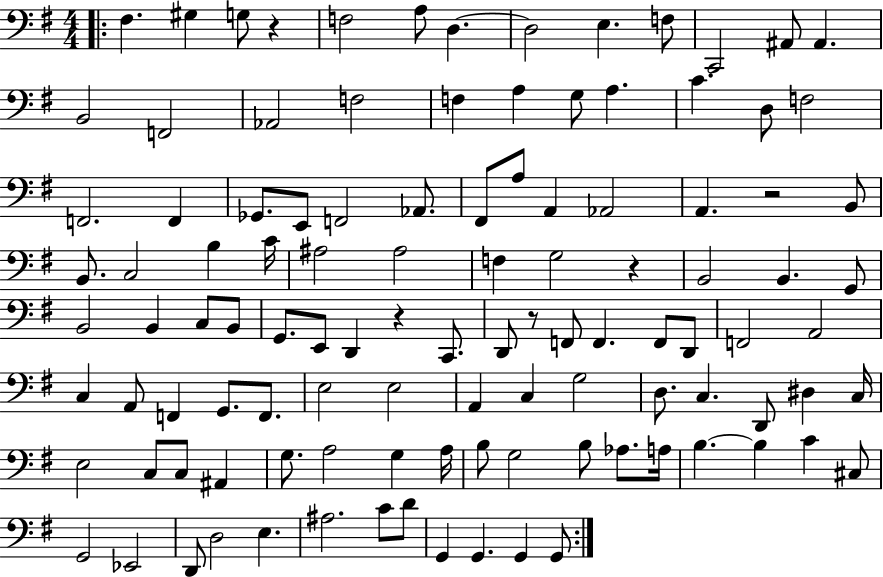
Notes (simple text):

F#3/q. G#3/q G3/e R/q F3/h A3/e D3/q. D3/h E3/q. F3/e C2/h A#2/e A#2/q. B2/h F2/h Ab2/h F3/h F3/q A3/q G3/e A3/q. C4/q. D3/e F3/h F2/h. F2/q Gb2/e. E2/e F2/h Ab2/e. F#2/e A3/e A2/q Ab2/h A2/q. R/h B2/e B2/e. C3/h B3/q C4/s A#3/h A#3/h F3/q G3/h R/q B2/h B2/q. G2/e B2/h B2/q C3/e B2/e G2/e. E2/e D2/q R/q C2/e. D2/e R/e F2/e F2/q. F2/e D2/e F2/h A2/h C3/q A2/e F2/q G2/e. F2/e. E3/h E3/h A2/q C3/q G3/h D3/e. C3/q. D2/e D#3/q C3/s E3/h C3/e C3/e A#2/q G3/e. A3/h G3/q A3/s B3/e G3/h B3/e Ab3/e. A3/s B3/q. B3/q C4/q C#3/e G2/h Eb2/h D2/e D3/h E3/q. A#3/h. C4/e D4/e G2/q G2/q. G2/q G2/e